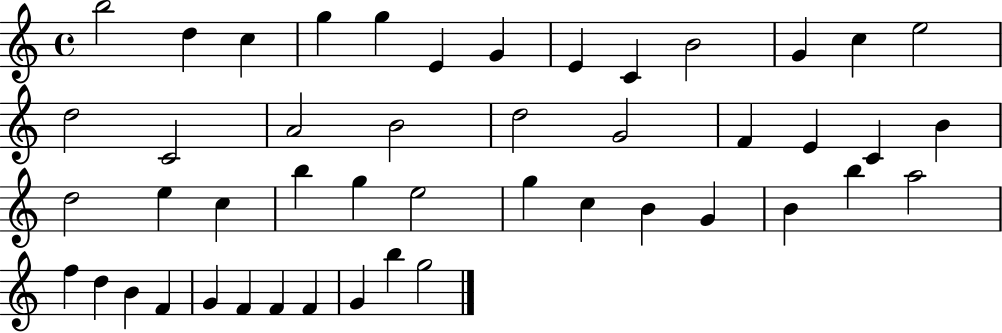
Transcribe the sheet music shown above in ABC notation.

X:1
T:
M:C
L:1/8
K:C
b4 d2 c2 | g2 g2 E2 G2 | E2 C2 B4 | G2 c2 e4 |
d4 C4 | A4 B4 | d4 G4 | F2 E2 C2 B2 |
d4 e2 c2 | b2 g2 e4 | g2 c2 B2 G2 | B2 b2 a4 |
f2 d2 B2 F2 | G2 F2 F2 F2 | G2 b2 g4 |]